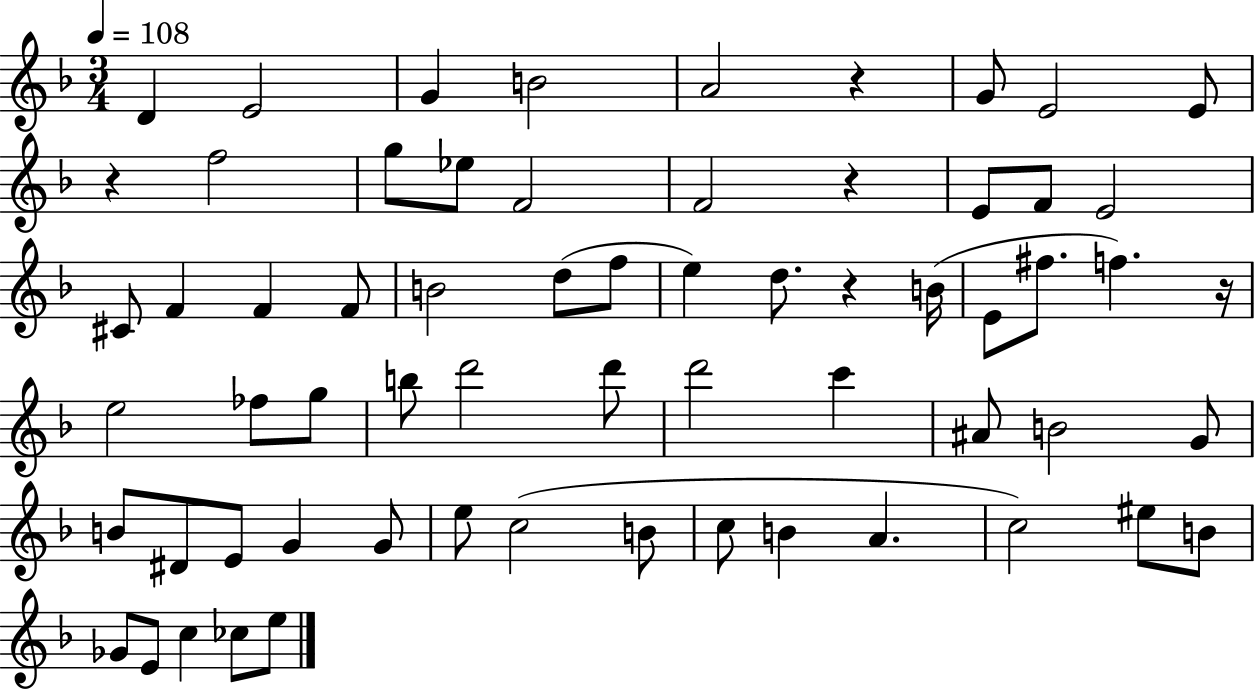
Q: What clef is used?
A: treble